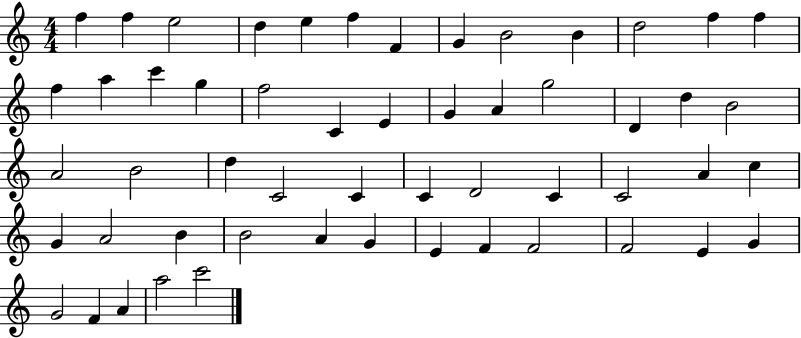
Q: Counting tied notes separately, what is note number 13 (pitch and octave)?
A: F5